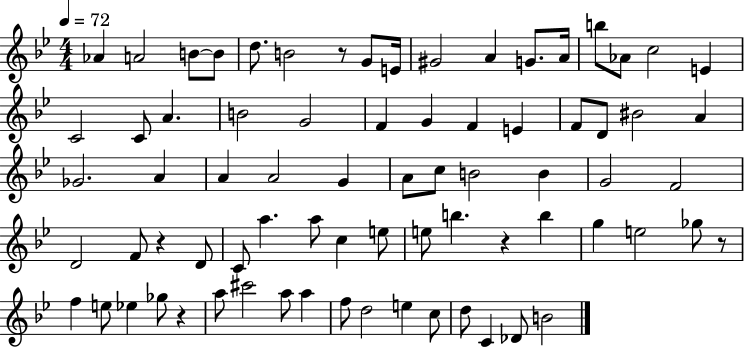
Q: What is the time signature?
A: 4/4